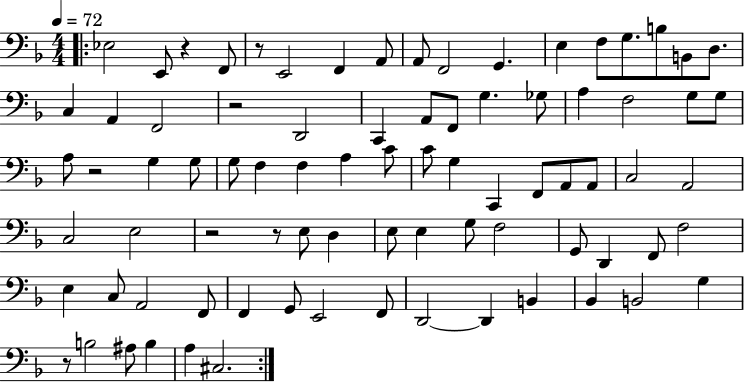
X:1
T:
M:4/4
L:1/8
Q:1/4=72
K:F clef=bass
|: _E,4 =E,, z2 F,, | z E,,4 F,,2 A,, | A,, F,,4 G,,3 | E,2 F, G,3/2 =B, =B,, D,3/2 |
C,2 A,,2 F,,4 | z4 D,,4 | C,,2 A,, F,, G,3 _G, | A,2 F,4 G, G, |
A, z4 G,2 G, | G, F,2 F,2 A,2 C | C G,2 C,,2 F,, A,, A,, | C,4 A,,4 |
C,4 E,4 | z4 z E, D,2 | E, E,2 G, F,4 | G,, D,,2 F,, F,4 |
E,2 C, A,,4 F,, | F,,2 G,, E,,4 F,, | D,,4- D,,2 =B,,2 | B,,2 =B,,4 G,2 |
z =B,4 ^A, =B,2 | A,2 ^C,6 :|